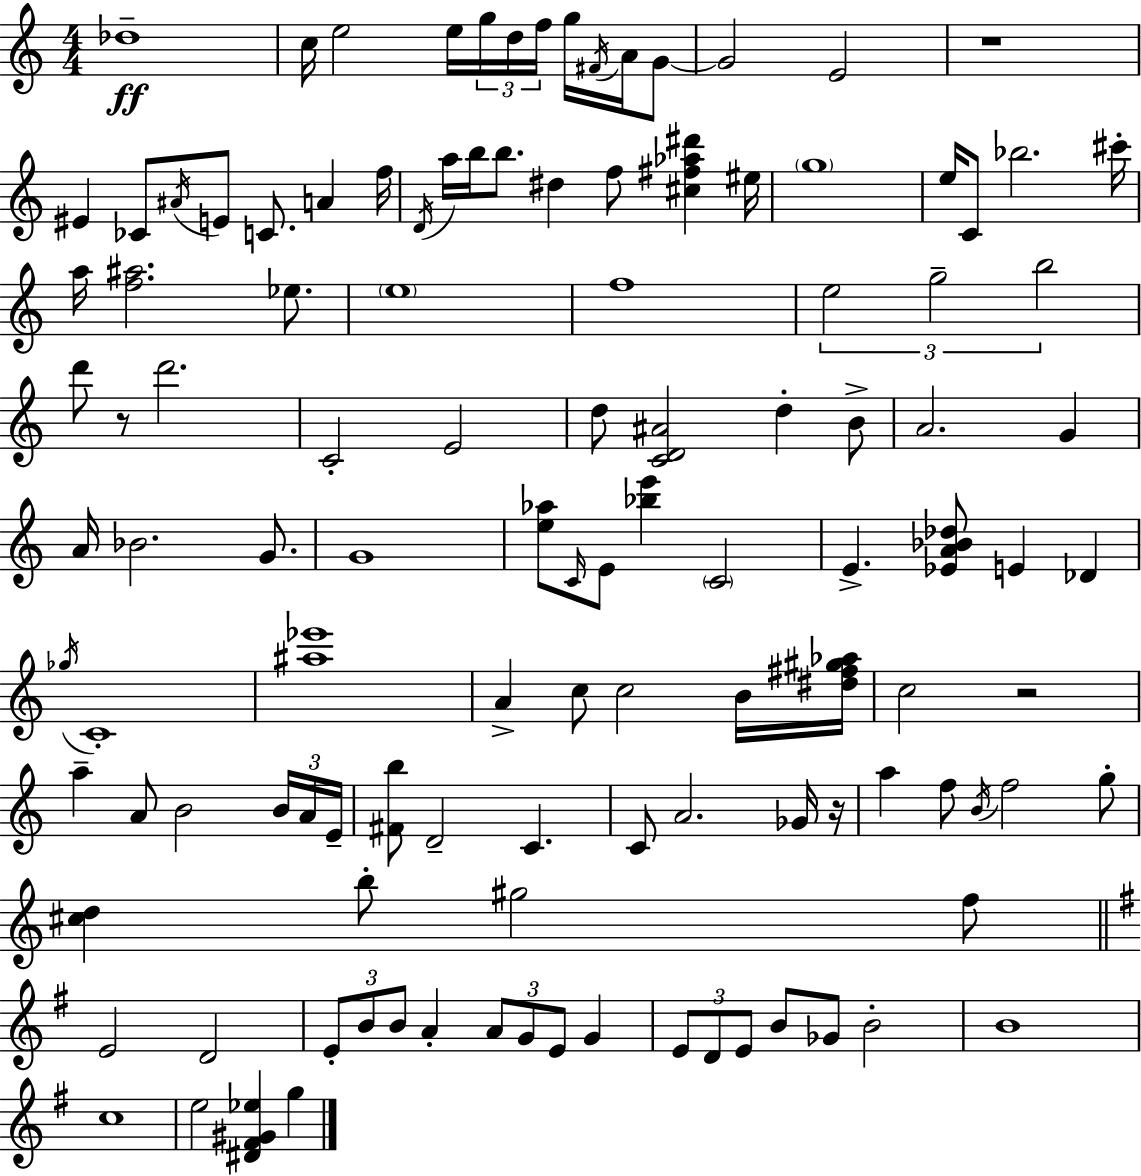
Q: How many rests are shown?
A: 4